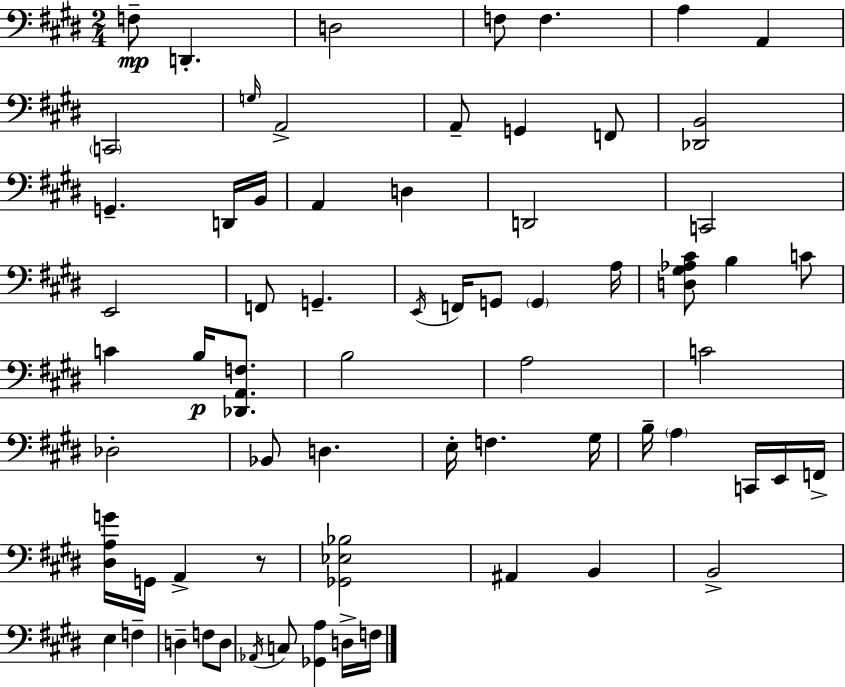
{
  \clef bass
  \numericTimeSignature
  \time 2/4
  \key e \major
  f8--\mp d,4.-. | d2 | f8 f4. | a4 a,4 | \break \parenthesize c,2 | \grace { g16 } a,2-> | a,8-- g,4 f,8 | <des, b,>2 | \break g,4.-- d,16 b,16 | a,4 d4 | d,2 | c,2 | \break e,2 | f,8 g,4.-- | \acciaccatura { e,16 } f,16 g,8 \parenthesize g,4 a16 | <d gis aes cis'>8 b4 c'8 | \break c'4 b16\p <des, a, f>8. | b2 | a2 | c'2 | \break des2-. | bes,8 d4. | e16-. f4. gis16 | b16-- \parenthesize a4 c,16 e,16 f,16-> | \break <dis a g'>16 g,16 a,4-> r8 | <ges, ees bes>2 | ais,4 b,4 | b,2-> | \break e4 f4-- | d4-- f8 d8 | \acciaccatura { aes,16 } c8 <ges, a>4 d16-> f16 | \bar "|."
}